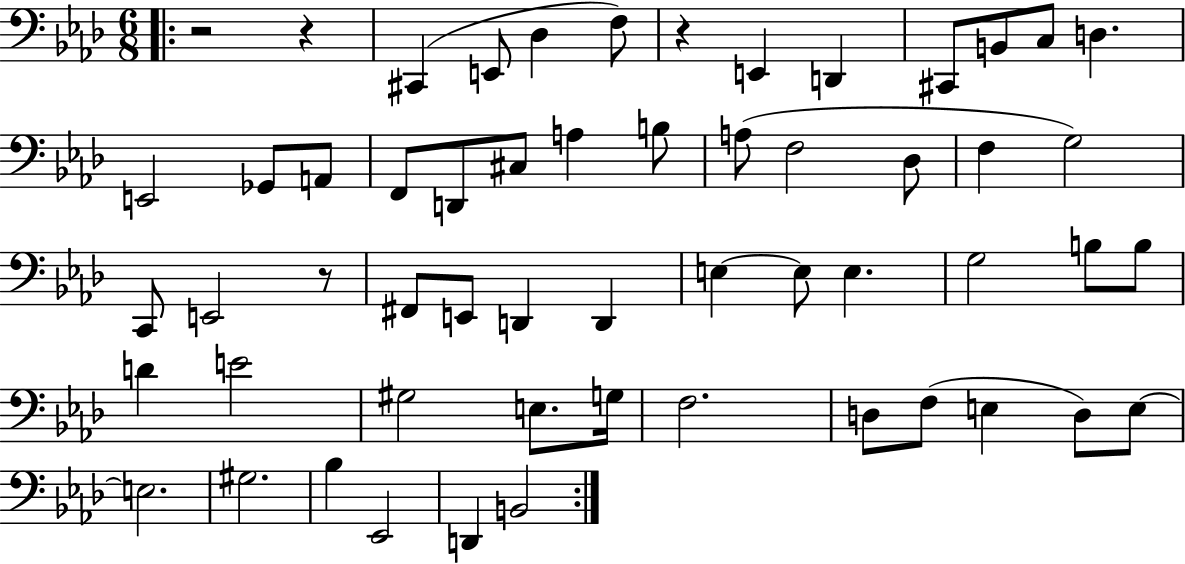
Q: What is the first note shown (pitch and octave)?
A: C#2